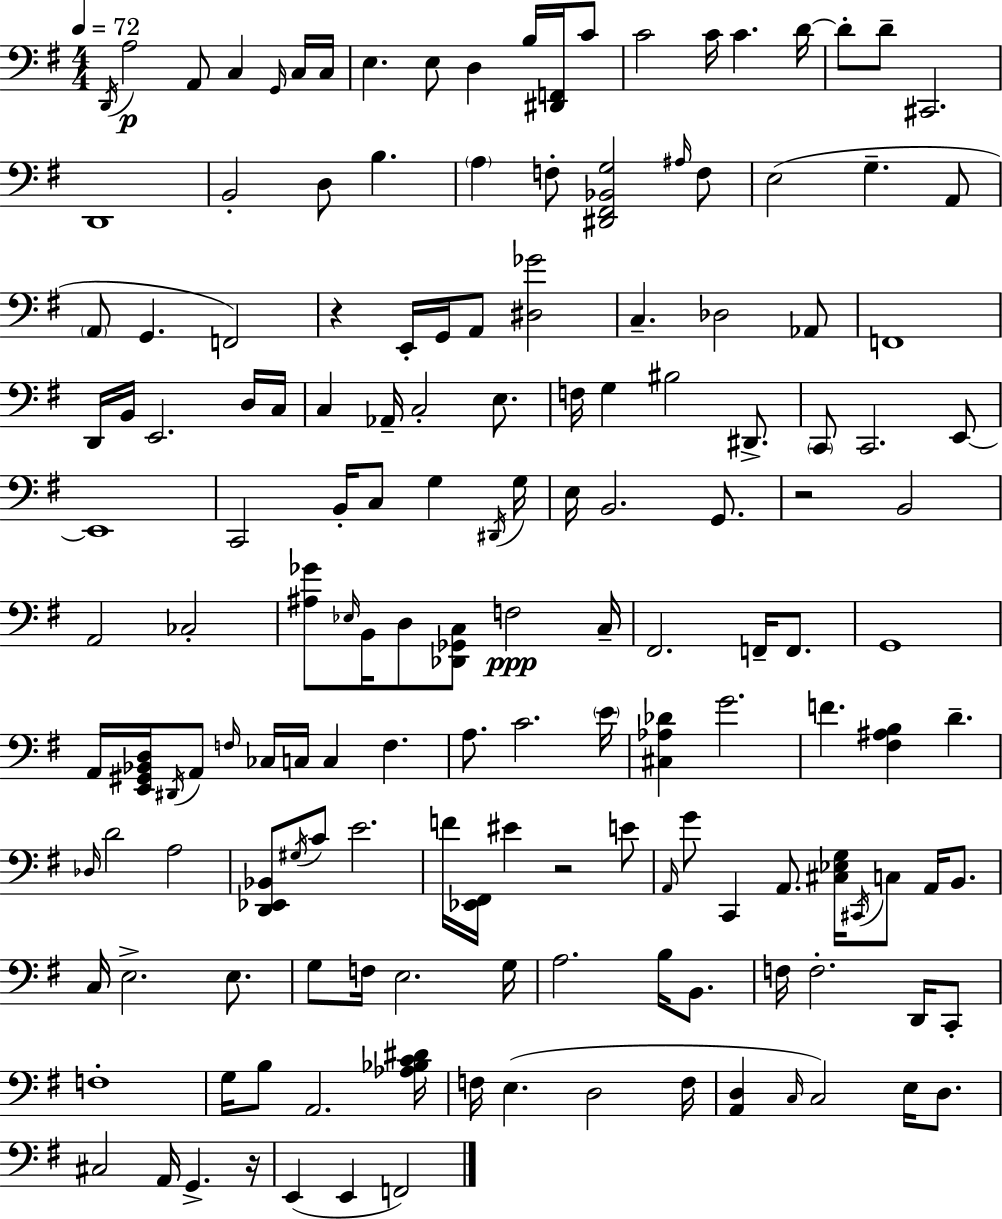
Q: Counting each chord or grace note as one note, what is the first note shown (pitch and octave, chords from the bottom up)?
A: D2